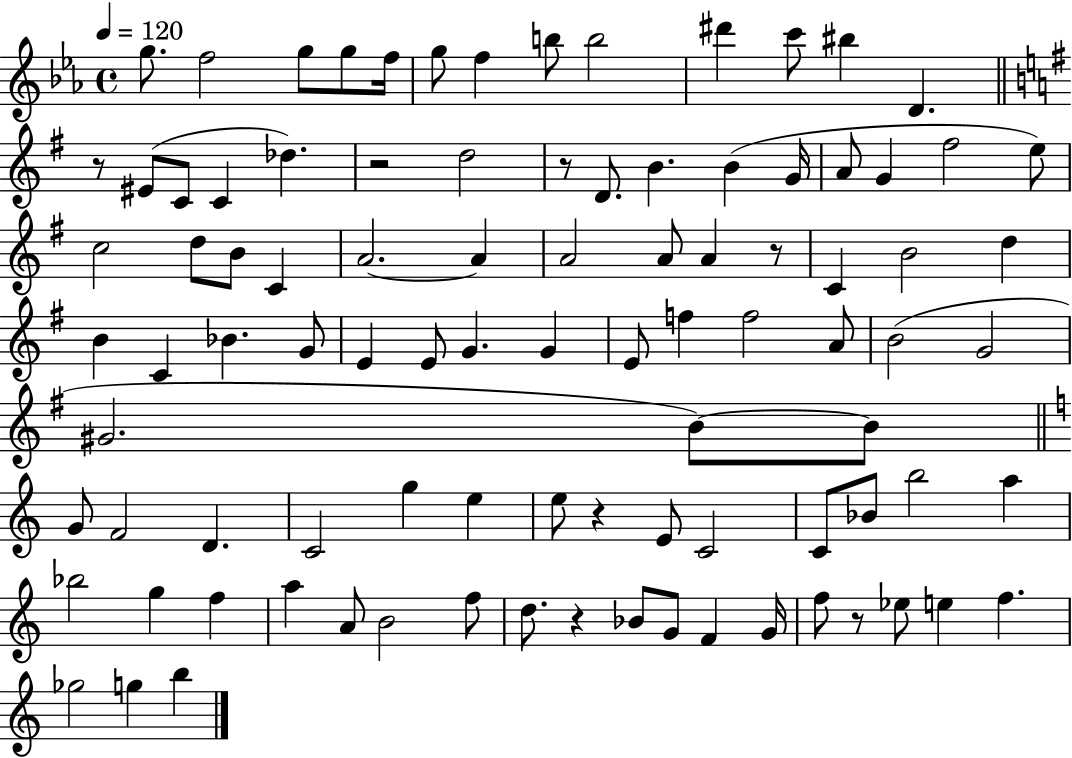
G5/e. F5/h G5/e G5/e F5/s G5/e F5/q B5/e B5/h D#6/q C6/e B#5/q D4/q. R/e E#4/e C4/e C4/q Db5/q. R/h D5/h R/e D4/e. B4/q. B4/q G4/s A4/e G4/q F#5/h E5/e C5/h D5/e B4/e C4/q A4/h. A4/q A4/h A4/e A4/q R/e C4/q B4/h D5/q B4/q C4/q Bb4/q. G4/e E4/q E4/e G4/q. G4/q E4/e F5/q F5/h A4/e B4/h G4/h G#4/h. B4/e B4/e G4/e F4/h D4/q. C4/h G5/q E5/q E5/e R/q E4/e C4/h C4/e Bb4/e B5/h A5/q Bb5/h G5/q F5/q A5/q A4/e B4/h F5/e D5/e. R/q Bb4/e G4/e F4/q G4/s F5/e R/e Eb5/e E5/q F5/q. Gb5/h G5/q B5/q